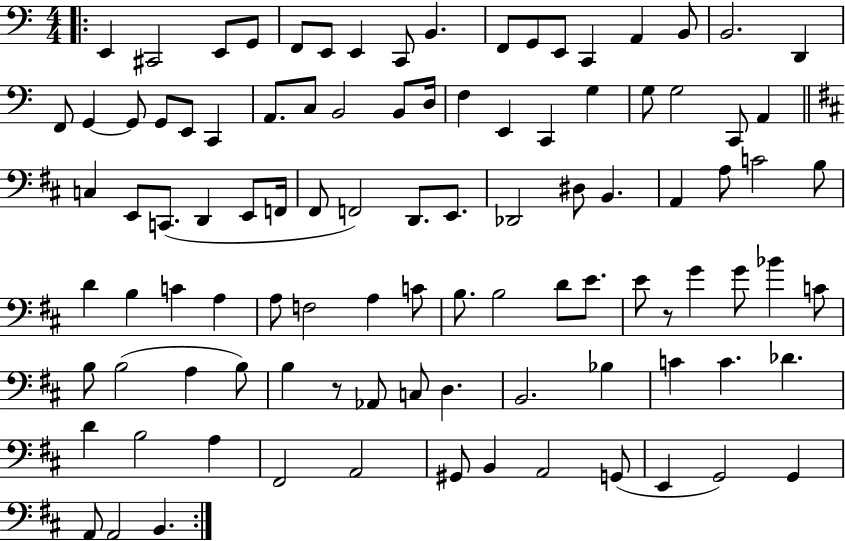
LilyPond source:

{
  \clef bass
  \numericTimeSignature
  \time 4/4
  \key c \major
  \repeat volta 2 { \bar ".|:" e,4 cis,2 e,8 g,8 | f,8 e,8 e,4 c,8 b,4. | f,8 g,8 e,8 c,4 a,4 b,8 | b,2. d,4 | \break f,8 g,4~ g,8 g,8 e,8 c,4 | a,8. c8 b,2 b,8 d16 | f4 e,4 c,4 g4 | g8 g2 c,8 a,4 | \break \bar "||" \break \key b \minor c4 e,8 c,8.( d,4 e,8 f,16 | fis,8 f,2) d,8. e,8. | des,2 dis8 b,4. | a,4 a8 c'2 b8 | \break d'4 b4 c'4 a4 | a8 f2 a4 c'8 | b8. b2 d'8 e'8. | e'8 r8 g'4 g'8 bes'4 c'8 | \break b8 b2( a4 b8) | b4 r8 aes,8 c8 d4. | b,2. bes4 | c'4 c'4. des'4. | \break d'4 b2 a4 | fis,2 a,2 | gis,8 b,4 a,2 g,8( | e,4 g,2) g,4 | \break a,8 a,2 b,4. | }
}